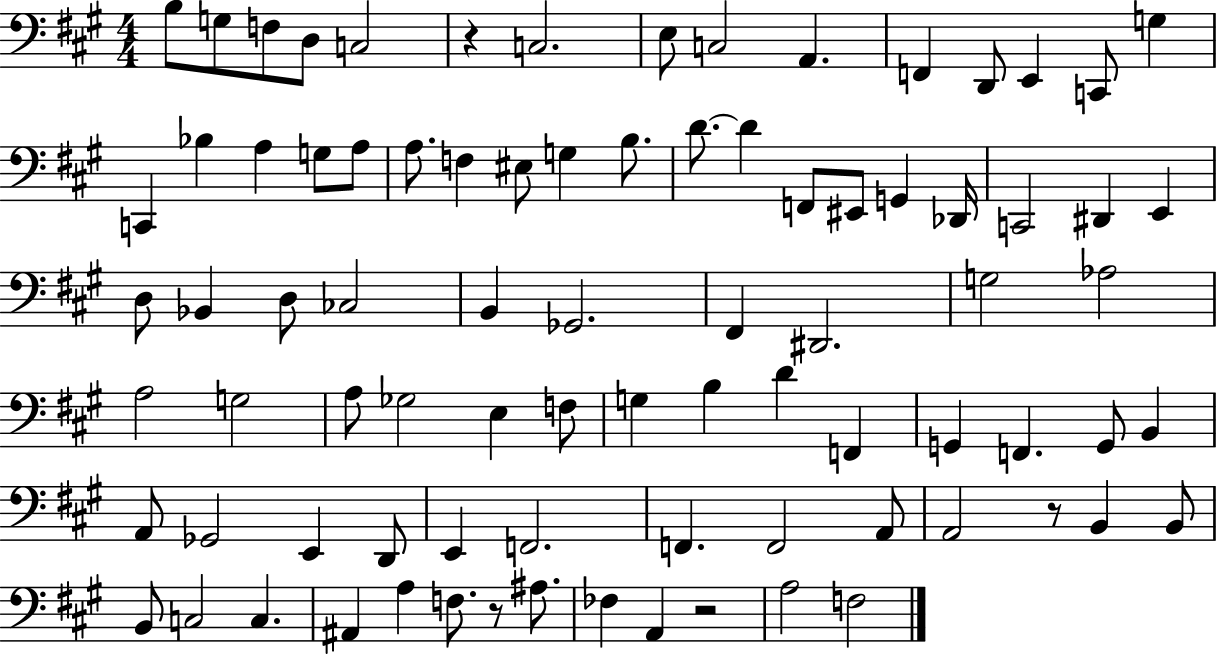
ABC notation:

X:1
T:
M:4/4
L:1/8
K:A clef=bass
B, =G, =F, D, =C,4 | z2 =C,6 | E, =C,4 A,,3 | =F,,2 D,, E,,2 =C,, =G,2 |
=C,,2 _B,2 A,2 =G, A, | A,3/2 =F,2 ^E, =G,2 B,3/2 | D3/2- D2 =F,, ^E,, =G,,2 _D,,/2 | =C,,4 ^D,,2 E,,2 |
D, _B,,2 D, _C,4 | B,,2 _G,,6 | F,,2 ^D,,6 | =G,4 _A,4 |
A,4 =G,4 | A, _G,4 E,2 =F, | =G,2 B,2 D2 =F,,2 | =G,,2 =F,,3 =G,, B,,2 |
A,, _G,,4 E,,2 D,, | E,,2 =F,,6 | =F,,3 =F,,4 A,, | A,,4 z B,,2 B,, |
B,, =C,4 =C,3 | ^A,,2 =A,2 =F,3/2 z ^A,3/2 | _F,2 A,,2 z4 | A,4 =F,4 |]